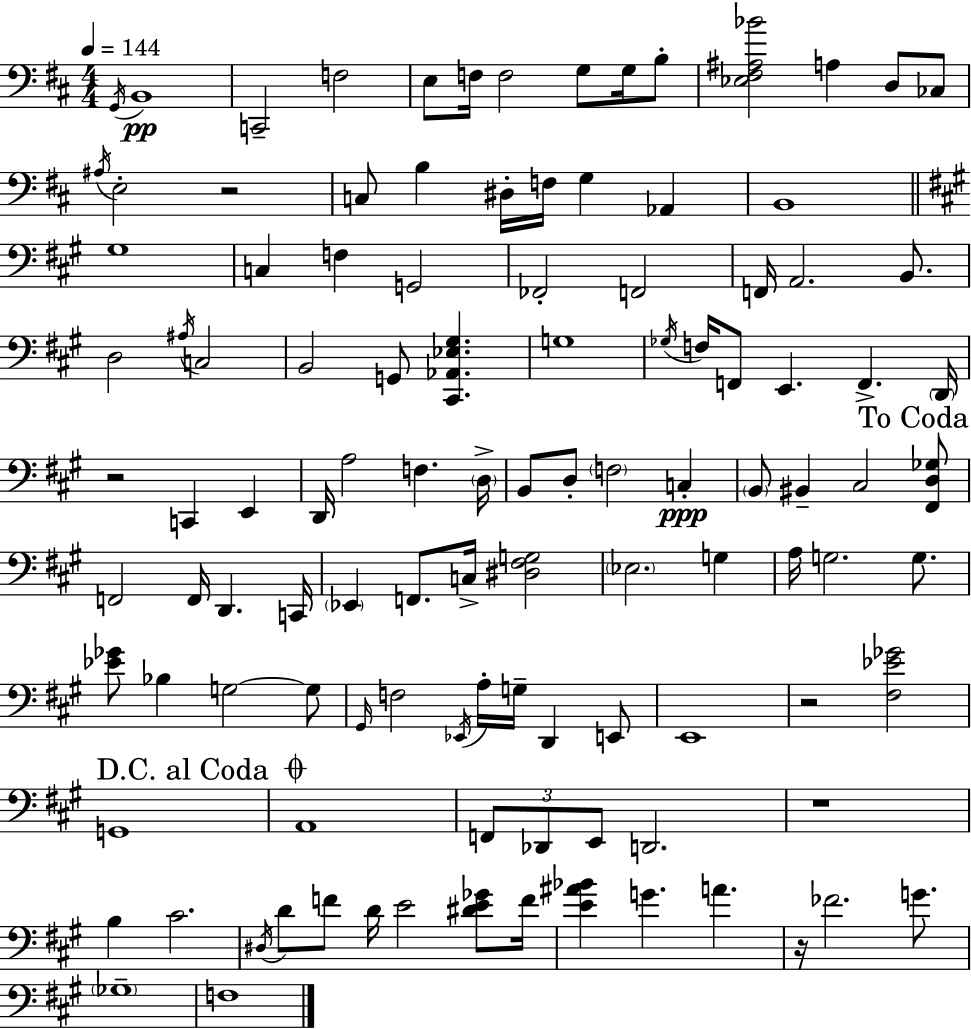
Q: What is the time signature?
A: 4/4